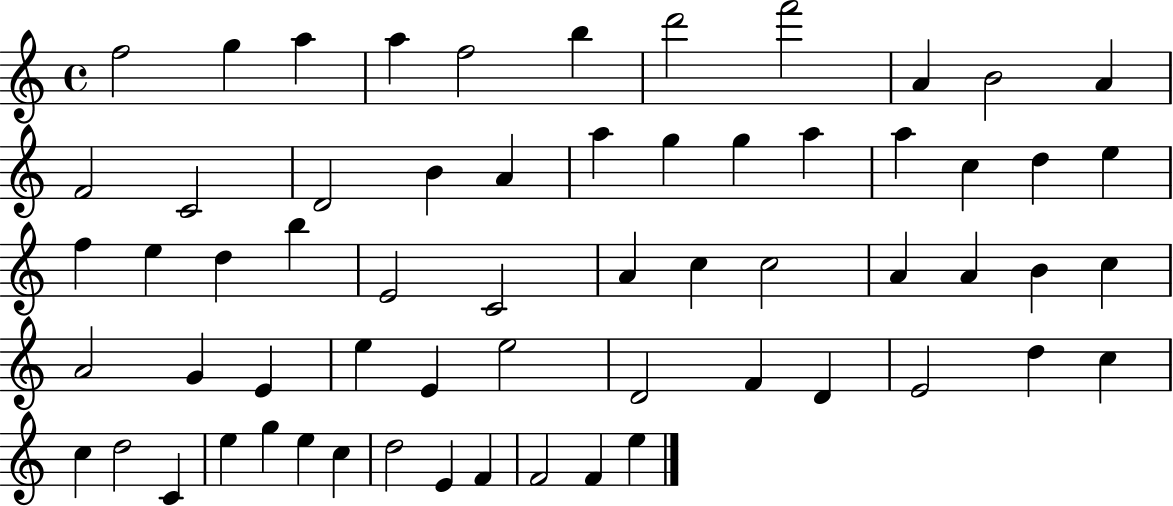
{
  \clef treble
  \time 4/4
  \defaultTimeSignature
  \key c \major
  f''2 g''4 a''4 | a''4 f''2 b''4 | d'''2 f'''2 | a'4 b'2 a'4 | \break f'2 c'2 | d'2 b'4 a'4 | a''4 g''4 g''4 a''4 | a''4 c''4 d''4 e''4 | \break f''4 e''4 d''4 b''4 | e'2 c'2 | a'4 c''4 c''2 | a'4 a'4 b'4 c''4 | \break a'2 g'4 e'4 | e''4 e'4 e''2 | d'2 f'4 d'4 | e'2 d''4 c''4 | \break c''4 d''2 c'4 | e''4 g''4 e''4 c''4 | d''2 e'4 f'4 | f'2 f'4 e''4 | \break \bar "|."
}